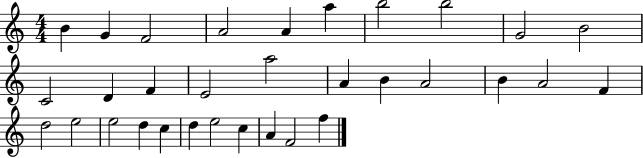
X:1
T:
M:4/4
L:1/8
K:C
B2 G2 F4 | A4 A2 a2 | b4 b4 | G4 B4 |
C4 D2 F2 | E4 a4 | A2 B2 A4 | B2 A4 F2 |
d4 e4 | e4 d2 c2 | d2 e4 c2 | A2 F4 f2 |]